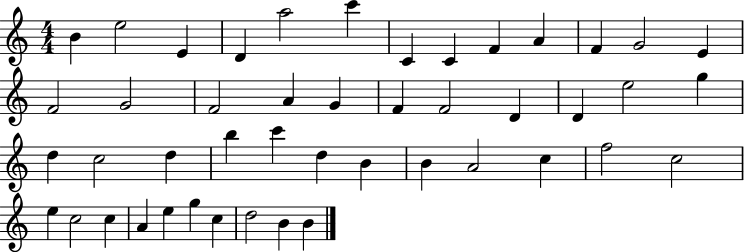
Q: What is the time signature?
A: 4/4